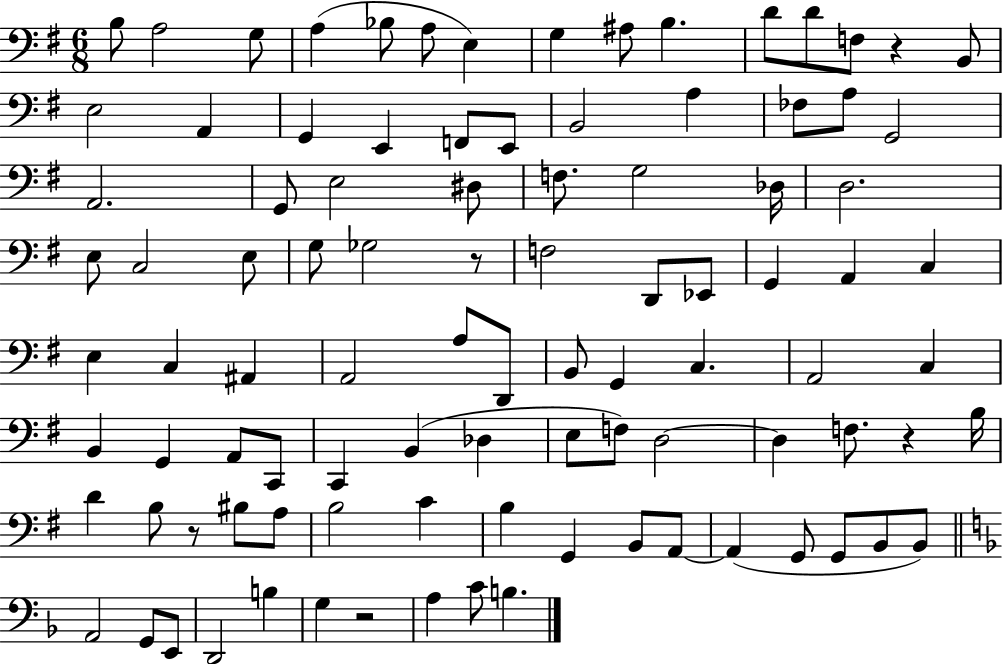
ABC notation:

X:1
T:
M:6/8
L:1/8
K:G clef=bass
B, A,4 G, | (A,2 _B, A, E,2) | G,2 ^A, B,3 | D D =F, z2 B,, |
E,4 A,,2 | G,,2 E,,2 =F,, E,, | B,,4 A,2 | _F, A, G,,4 |
A,,6 | G,, E,4 ^D, | =F,3/2 G,4 _D,/2 | D,6 |
E, C,4 E, | G, _G,4 z | =F,4 D,, _E,, | G,,2 A,,2 C,2 |
E,2 C,2 ^A,,2 | A,,4 A, D,, | B,, G,,2 C,3 | A,,4 C,2 |
B,,2 G,,2 A,, C,, | C,,2 (B,,2 _D,2 | E, =F,) D,4- | D,2 =F,3/2 z2 B,/2 |
D2 B, z ^B, A, | B,4 C2 | B,2 G,,2 B,, A,,- | (A,,2 G,, G,, B,, B,,) ||
K:F clef=bass
A,,4 G,, E,, | D,,4 =B,2 | G,2 z4 | A,2 C =B,3 |]